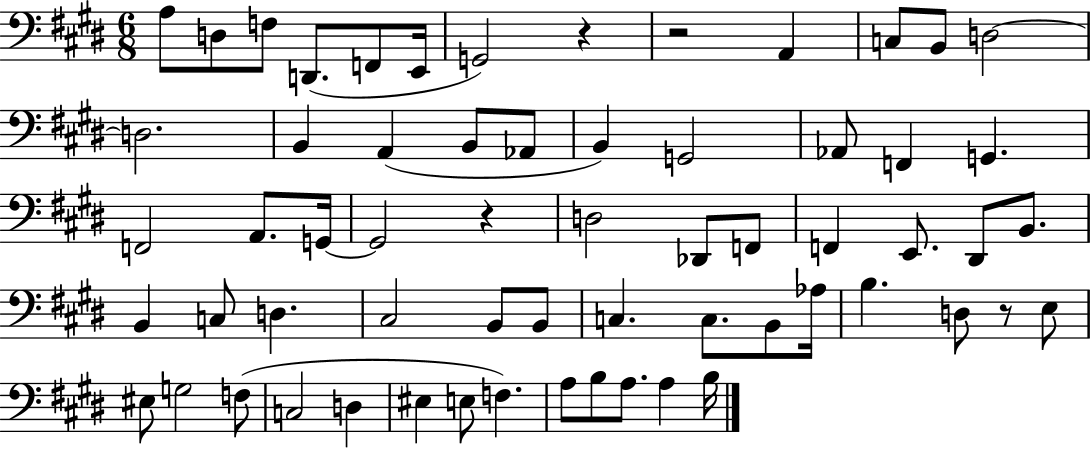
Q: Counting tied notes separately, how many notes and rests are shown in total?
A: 62